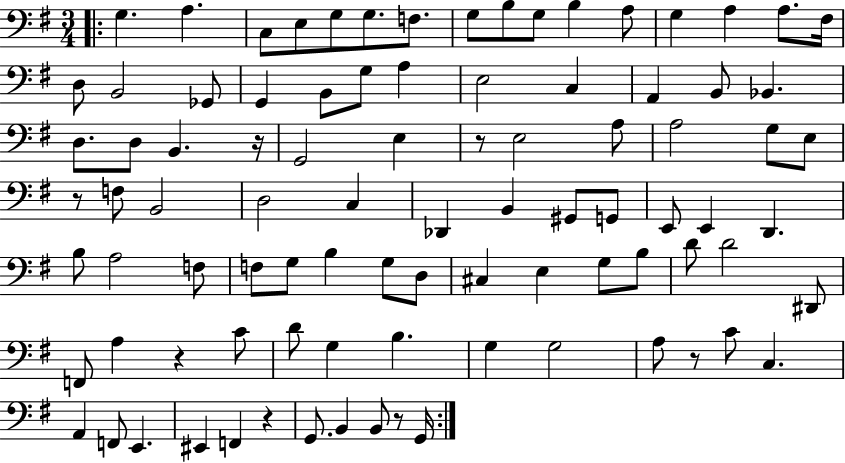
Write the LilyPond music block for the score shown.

{
  \clef bass
  \numericTimeSignature
  \time 3/4
  \key g \major
  \repeat volta 2 { \bar ".|:" g4. a4. | c8 e8 g8 g8. f8. | g8 b8 g8 b4 a8 | g4 a4 a8. fis16 | \break d8 b,2 ges,8 | g,4 b,8 g8 a4 | e2 c4 | a,4 b,8 bes,4. | \break d8. d8 b,4. r16 | g,2 e4 | r8 e2 a8 | a2 g8 e8 | \break r8 f8 b,2 | d2 c4 | des,4 b,4 gis,8 g,8 | e,8 e,4 d,4. | \break b8 a2 f8 | f8 g8 b4 g8 d8 | cis4 e4 g8 b8 | d'8 d'2 dis,8 | \break f,8 a4 r4 c'8 | d'8 g4 b4. | g4 g2 | a8 r8 c'8 c4. | \break a,4 f,8 e,4. | eis,4 f,4 r4 | g,8. b,4 b,8 r8 g,16 | }
}